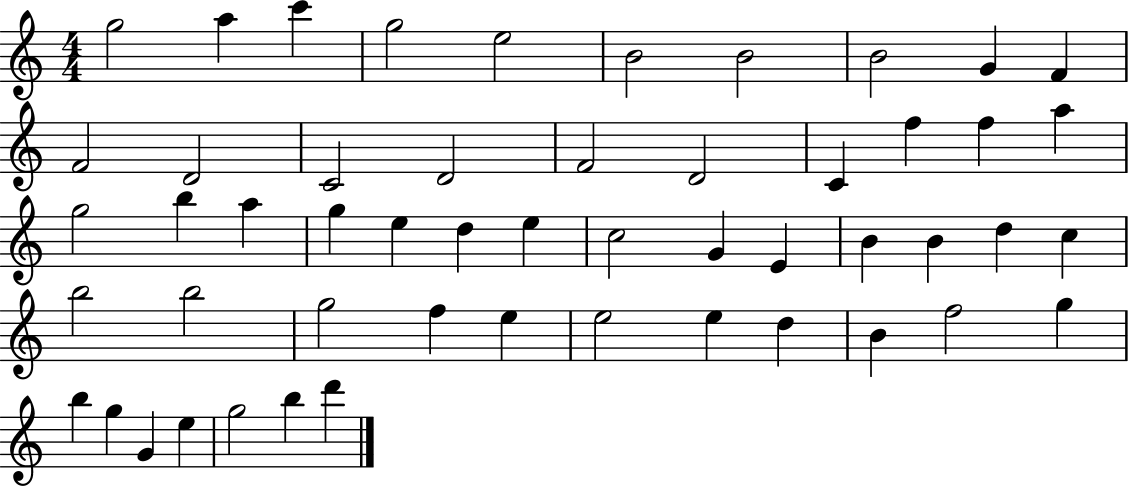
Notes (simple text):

G5/h A5/q C6/q G5/h E5/h B4/h B4/h B4/h G4/q F4/q F4/h D4/h C4/h D4/h F4/h D4/h C4/q F5/q F5/q A5/q G5/h B5/q A5/q G5/q E5/q D5/q E5/q C5/h G4/q E4/q B4/q B4/q D5/q C5/q B5/h B5/h G5/h F5/q E5/q E5/h E5/q D5/q B4/q F5/h G5/q B5/q G5/q G4/q E5/q G5/h B5/q D6/q